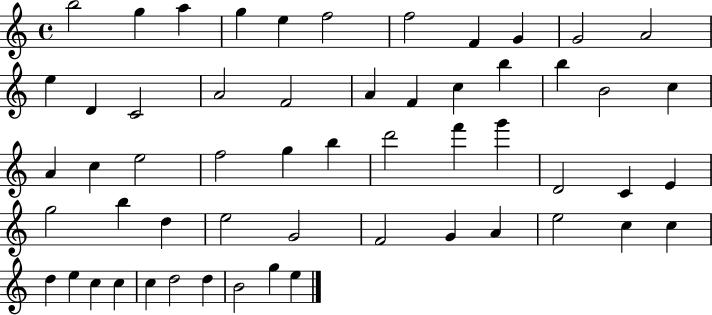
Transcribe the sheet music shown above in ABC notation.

X:1
T:
M:C
L:1/8
K:C
b4 g2 a2 | g2 e2 f4 | f4 F2 G2 | G4 A4 |
e2 D2 C4 | A4 F4 | A2 F2 c2 b2 | b2 B4 c2 |
A2 c2 e4 | f4 g2 b2 | d'4 f'2 g'2 | D4 C2 E2 |
g4 b2 d2 | e4 G4 | F4 G2 A2 | e4 c2 c2 |
d2 e2 c2 c2 | c2 d4 d2 | B4 g2 e2 |]